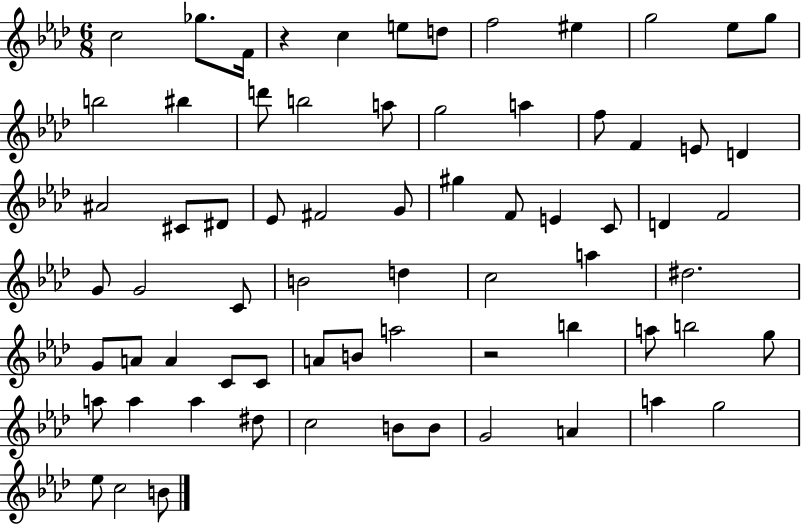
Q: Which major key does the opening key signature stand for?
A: Ab major